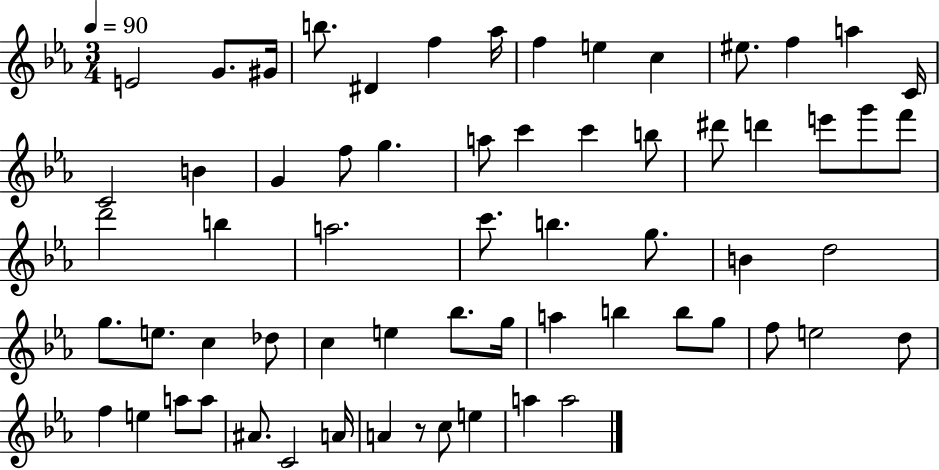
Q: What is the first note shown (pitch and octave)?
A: E4